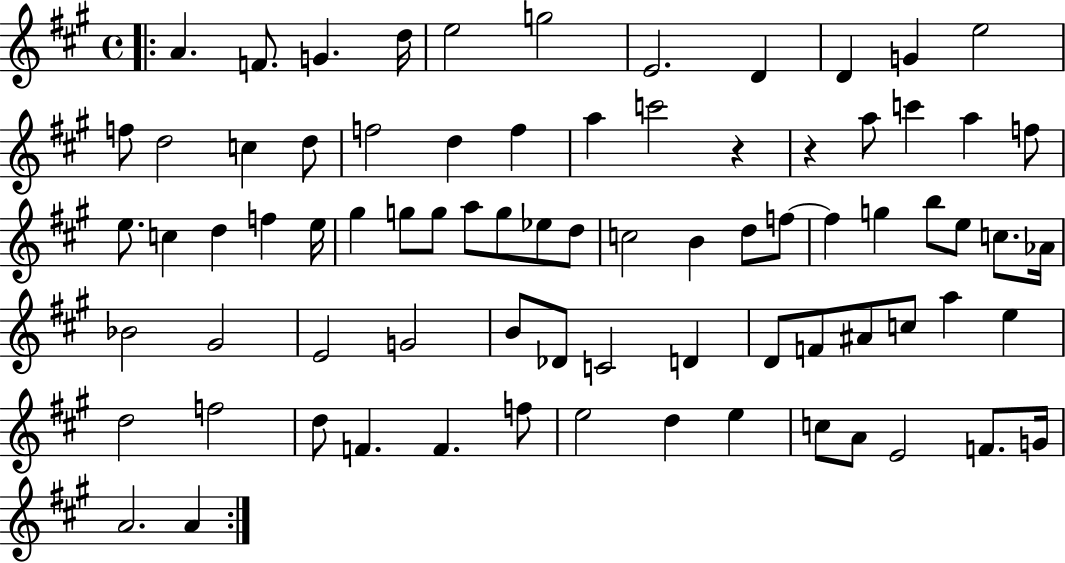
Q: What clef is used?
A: treble